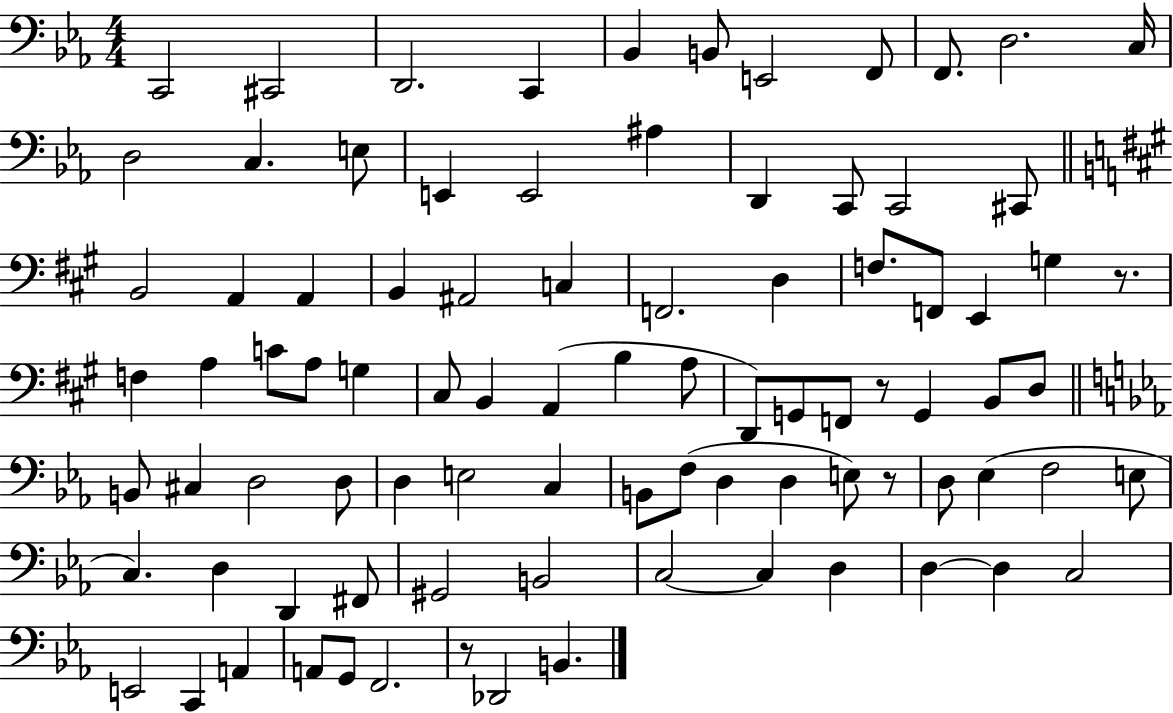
C2/h C#2/h D2/h. C2/q Bb2/q B2/e E2/h F2/e F2/e. D3/h. C3/s D3/h C3/q. E3/e E2/q E2/h A#3/q D2/q C2/e C2/h C#2/e B2/h A2/q A2/q B2/q A#2/h C3/q F2/h. D3/q F3/e. F2/e E2/q G3/q R/e. F3/q A3/q C4/e A3/e G3/q C#3/e B2/q A2/q B3/q A3/e D2/e G2/e F2/e R/e G2/q B2/e D3/e B2/e C#3/q D3/h D3/e D3/q E3/h C3/q B2/e F3/e D3/q D3/q E3/e R/e D3/e Eb3/q F3/h E3/e C3/q. D3/q D2/q F#2/e G#2/h B2/h C3/h C3/q D3/q D3/q D3/q C3/h E2/h C2/q A2/q A2/e G2/e F2/h. R/e Db2/h B2/q.